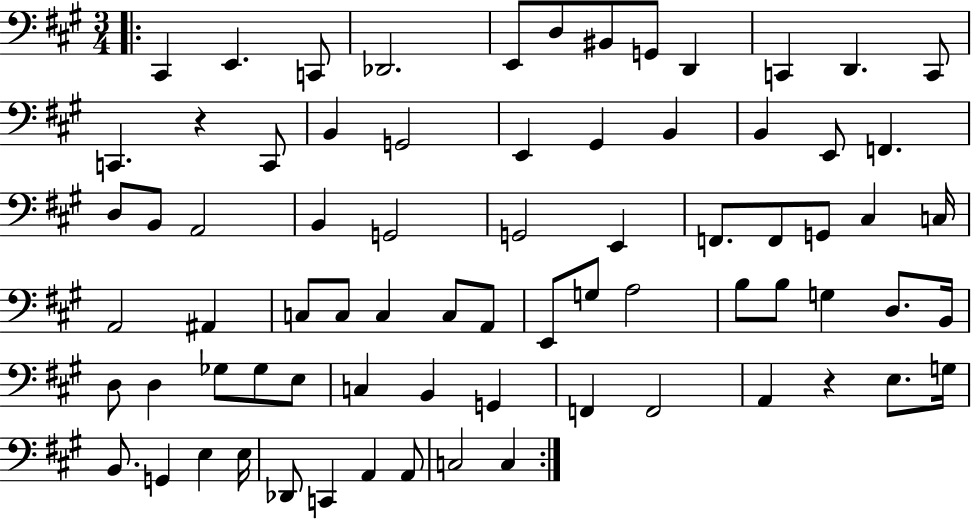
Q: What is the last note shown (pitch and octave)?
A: C3